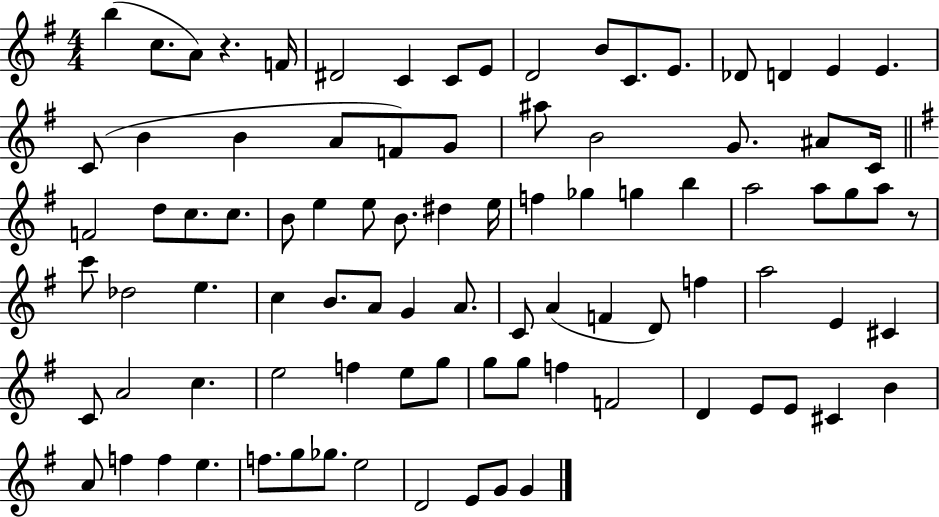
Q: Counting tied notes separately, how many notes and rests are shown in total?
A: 91